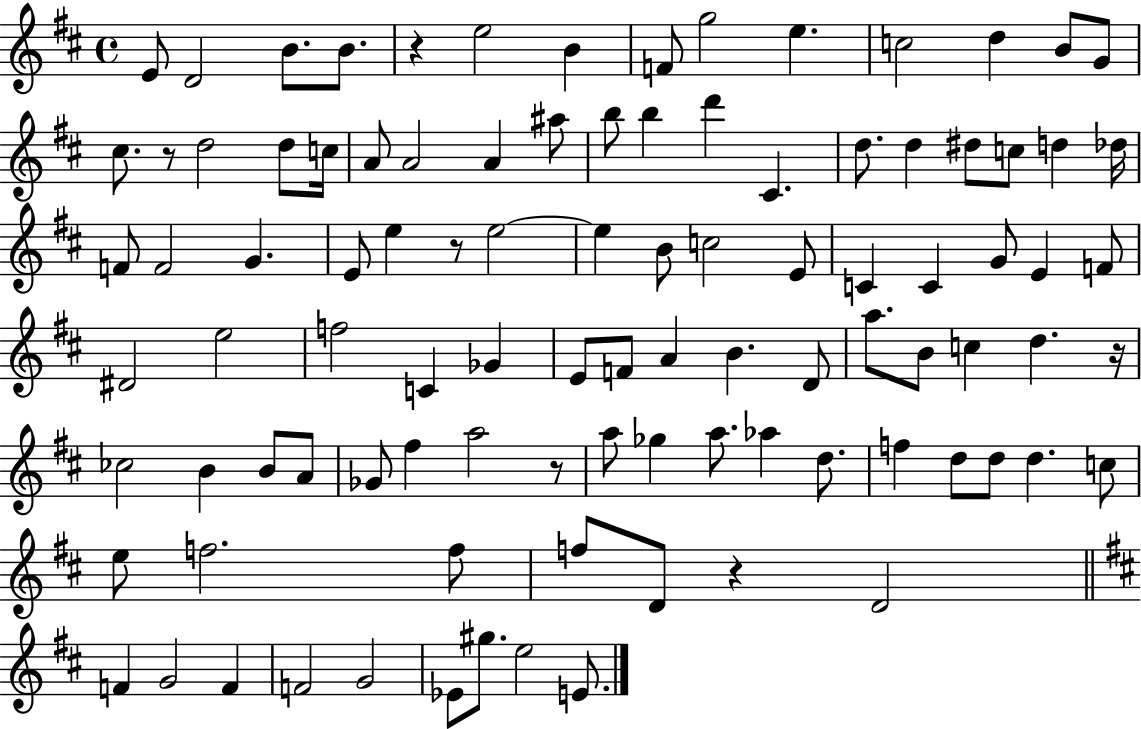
E4/e D4/h B4/e. B4/e. R/q E5/h B4/q F4/e G5/h E5/q. C5/h D5/q B4/e G4/e C#5/e. R/e D5/h D5/e C5/s A4/e A4/h A4/q A#5/e B5/e B5/q D6/q C#4/q. D5/e. D5/q D#5/e C5/e D5/q Db5/s F4/e F4/h G4/q. E4/e E5/q R/e E5/h E5/q B4/e C5/h E4/e C4/q C4/q G4/e E4/q F4/e D#4/h E5/h F5/h C4/q Gb4/q E4/e F4/e A4/q B4/q. D4/e A5/e. B4/e C5/q D5/q. R/s Cb5/h B4/q B4/e A4/e Gb4/e F#5/q A5/h R/e A5/e Gb5/q A5/e. Ab5/q D5/e. F5/q D5/e D5/e D5/q. C5/e E5/e F5/h. F5/e F5/e D4/e R/q D4/h F4/q G4/h F4/q F4/h G4/h Eb4/e G#5/e. E5/h E4/e.